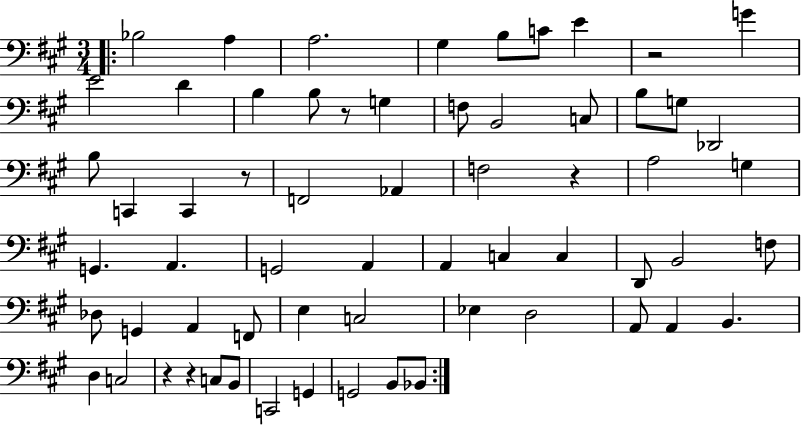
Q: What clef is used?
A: bass